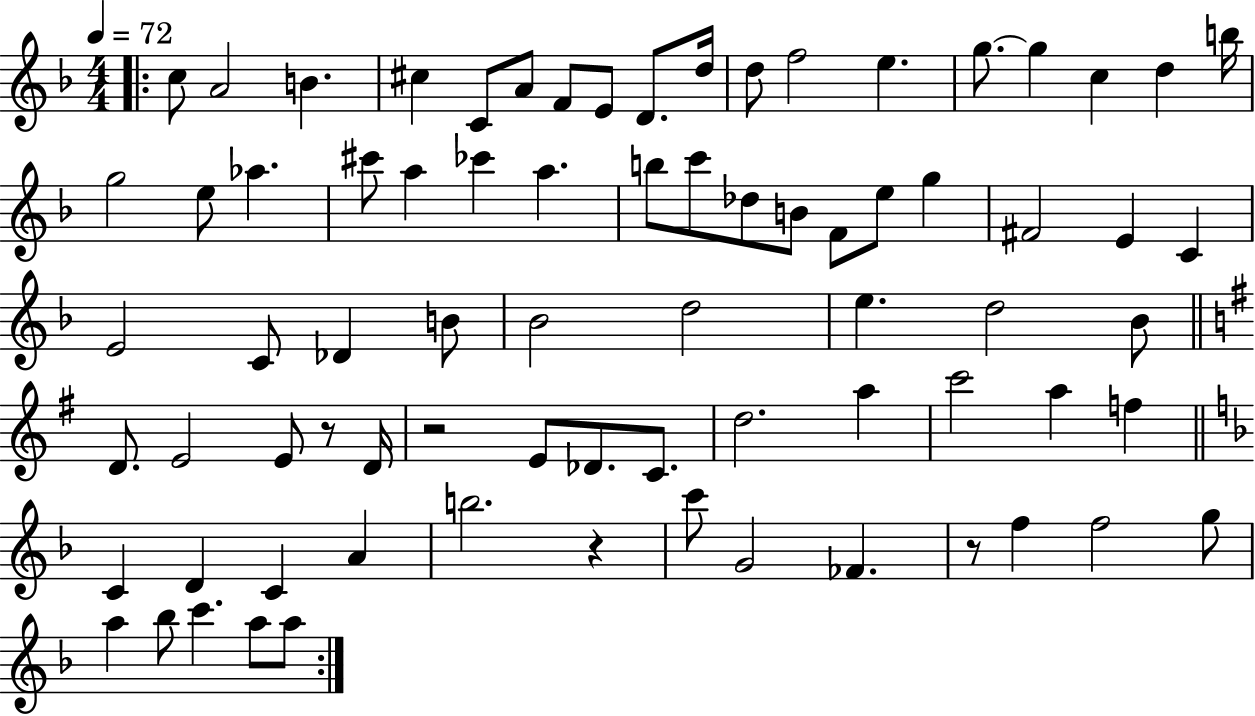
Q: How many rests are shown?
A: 4